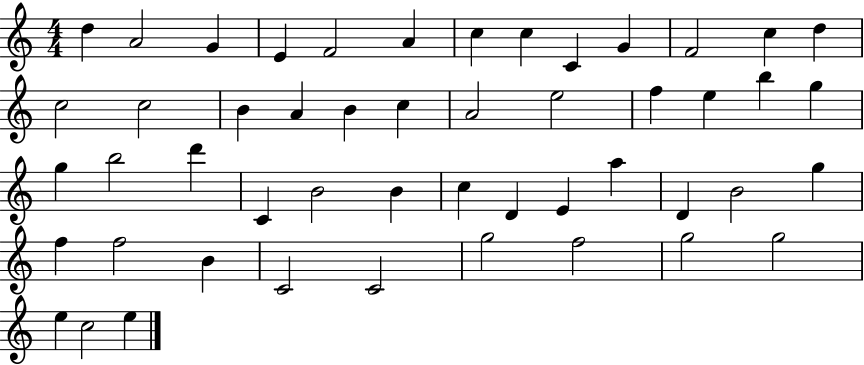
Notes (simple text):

D5/q A4/h G4/q E4/q F4/h A4/q C5/q C5/q C4/q G4/q F4/h C5/q D5/q C5/h C5/h B4/q A4/q B4/q C5/q A4/h E5/h F5/q E5/q B5/q G5/q G5/q B5/h D6/q C4/q B4/h B4/q C5/q D4/q E4/q A5/q D4/q B4/h G5/q F5/q F5/h B4/q C4/h C4/h G5/h F5/h G5/h G5/h E5/q C5/h E5/q